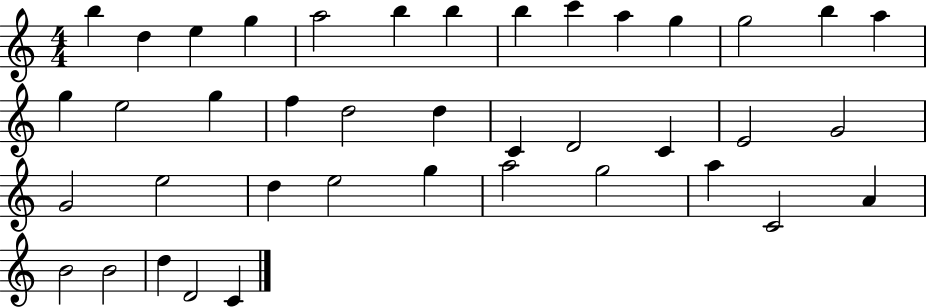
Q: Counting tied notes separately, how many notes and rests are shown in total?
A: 40